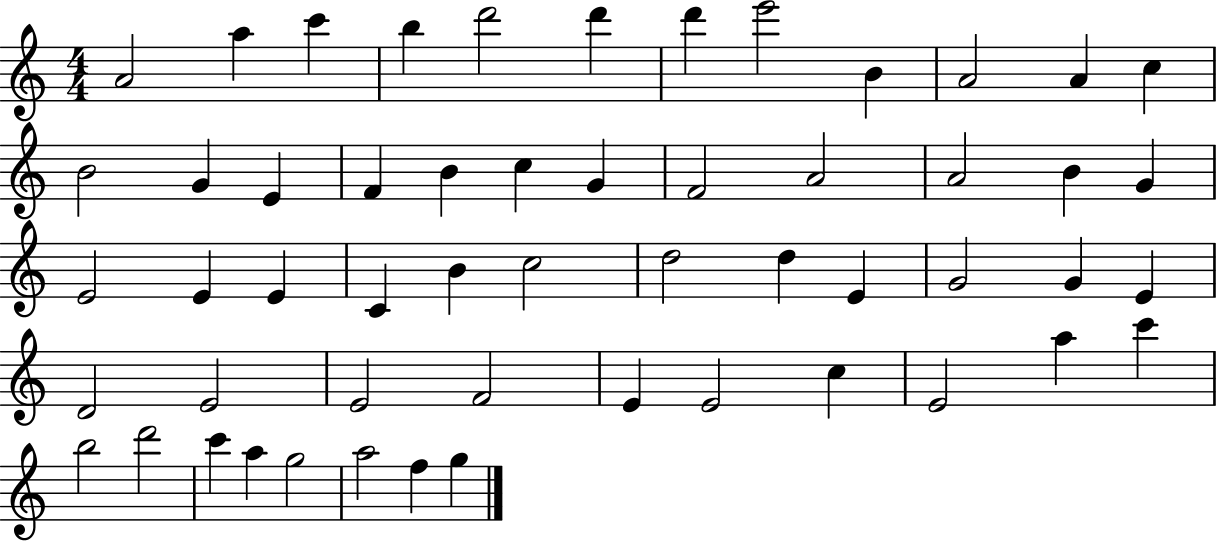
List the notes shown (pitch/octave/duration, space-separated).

A4/h A5/q C6/q B5/q D6/h D6/q D6/q E6/h B4/q A4/h A4/q C5/q B4/h G4/q E4/q F4/q B4/q C5/q G4/q F4/h A4/h A4/h B4/q G4/q E4/h E4/q E4/q C4/q B4/q C5/h D5/h D5/q E4/q G4/h G4/q E4/q D4/h E4/h E4/h F4/h E4/q E4/h C5/q E4/h A5/q C6/q B5/h D6/h C6/q A5/q G5/h A5/h F5/q G5/q